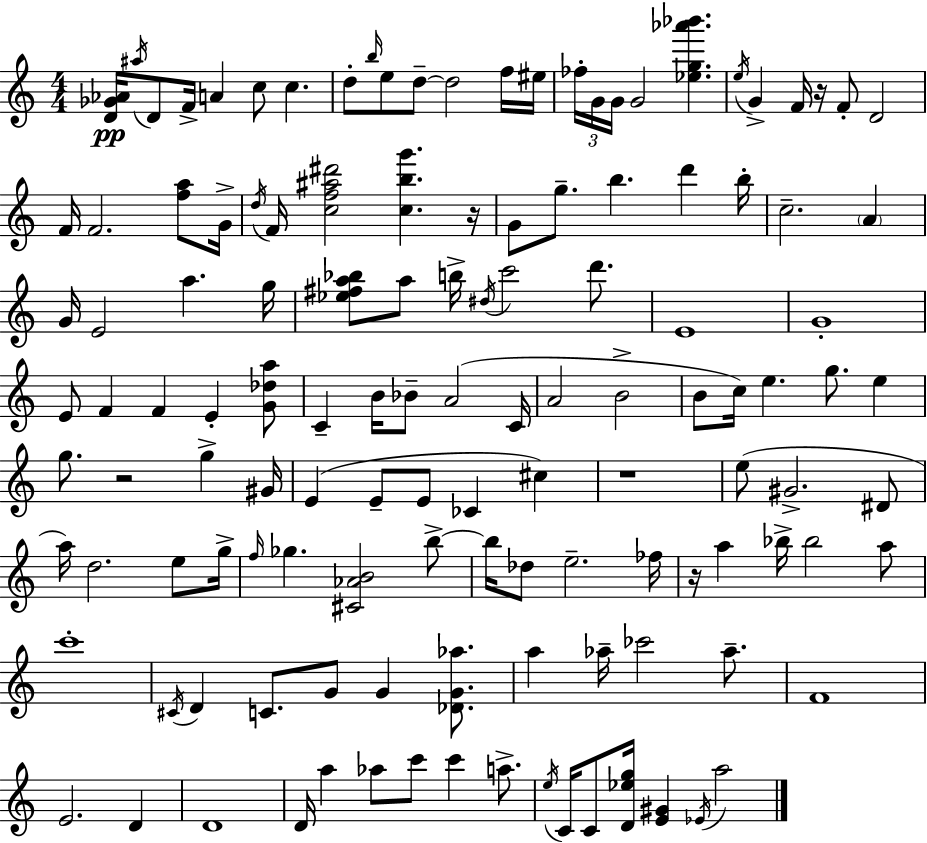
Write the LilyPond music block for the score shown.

{
  \clef treble
  \numericTimeSignature
  \time 4/4
  \key c \major
  <d' ges' aes'>16\pp \acciaccatura { ais''16 } d'8 f'16-> a'4 c''8 c''4. | d''8-. \grace { b''16 } e''8 d''8--~ d''2 f''16 eis''16 | \tuplet 3/2 { fes''16-. g'16 g'16 } g'2 <ees'' g'' aes''' bes'''>4. | \acciaccatura { e''16 } g'4-> f'16 r16 f'8-. d'2 | \break f'16 f'2. <f'' a''>8 g'16-> | \acciaccatura { d''16 } f'16 <c'' f'' ais'' dis'''>2 <c'' b'' g'''>4. r16 | g'8 g''8.-- b''4. d'''4 b''16-. | c''2.-- \parenthesize a'4 | \break g'16 e'2 a''4. g''16 | <ees'' fis'' a'' bes''>8 a''8 b''16-> \acciaccatura { dis''16 } c'''2 d'''8. | e'1 | g'1-. | \break e'8 f'4 f'4 e'4-. <g' des'' a''>8 | c'4-- b'16 bes'8-- a'2( c'16 | a'2 b'2-> | b'8 c''16) e''4. g''8. e''4 | \break g''8. r2 g''4-> gis'16 | e'4( e'8-- e'8 ces'4 cis''4) | r1 | e''8( gis'2.-> dis'8 | \break a''16) d''2. e''8 g''16-> | \grace { f''16 } ges''4. <cis' aes' b'>2 b''8->~ | b''16 des''8 e''2.-- fes''16 | r16 a''4 bes''16-> bes''2 a''8 | \break c'''1-. | \acciaccatura { cis'16 } d'4 c'8. g'8 g'4 <des' g' aes''>8. | a''4 aes''16-- ces'''2 aes''8.-- | f'1 | \break e'2. d'4 | d'1 | d'16 a''4 aes''8 c'''8 c'''4 a''8.-> | \acciaccatura { e''16 } c'16 c'8 <d' ees'' g''>16 <e' gis'>4 \acciaccatura { ees'16 } a''2 | \break \bar "|."
}